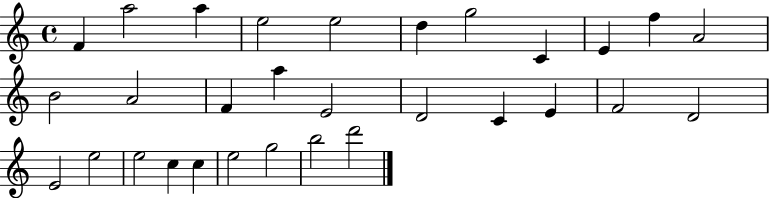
{
  \clef treble
  \time 4/4
  \defaultTimeSignature
  \key c \major
  f'4 a''2 a''4 | e''2 e''2 | d''4 g''2 c'4 | e'4 f''4 a'2 | \break b'2 a'2 | f'4 a''4 e'2 | d'2 c'4 e'4 | f'2 d'2 | \break e'2 e''2 | e''2 c''4 c''4 | e''2 g''2 | b''2 d'''2 | \break \bar "|."
}